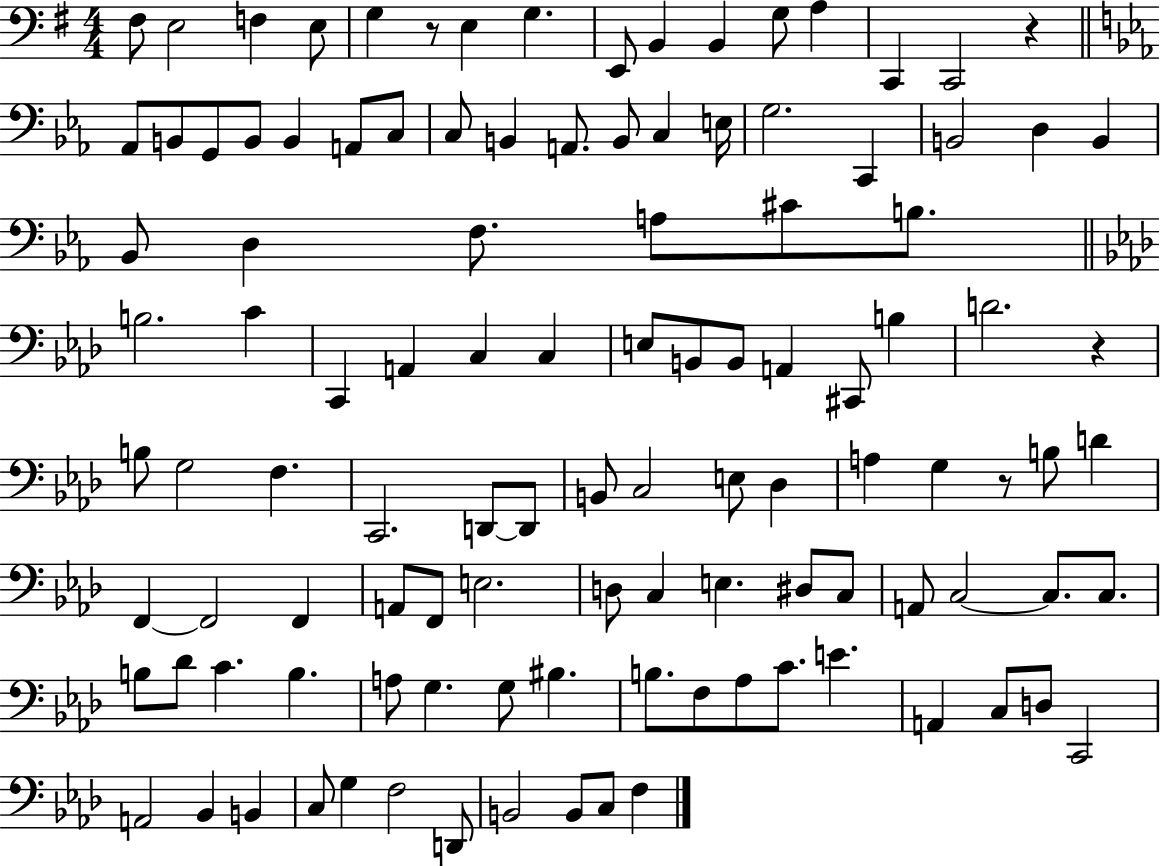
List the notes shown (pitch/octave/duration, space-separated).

F#3/e E3/h F3/q E3/e G3/q R/e E3/q G3/q. E2/e B2/q B2/q G3/e A3/q C2/q C2/h R/q Ab2/e B2/e G2/e B2/e B2/q A2/e C3/e C3/e B2/q A2/e. B2/e C3/q E3/s G3/h. C2/q B2/h D3/q B2/q Bb2/e D3/q F3/e. A3/e C#4/e B3/e. B3/h. C4/q C2/q A2/q C3/q C3/q E3/e B2/e B2/e A2/q C#2/e B3/q D4/h. R/q B3/e G3/h F3/q. C2/h. D2/e D2/e B2/e C3/h E3/e Db3/q A3/q G3/q R/e B3/e D4/q F2/q F2/h F2/q A2/e F2/e E3/h. D3/e C3/q E3/q. D#3/e C3/e A2/e C3/h C3/e. C3/e. B3/e Db4/e C4/q. B3/q. A3/e G3/q. G3/e B#3/q. B3/e. F3/e Ab3/e C4/e. E4/q. A2/q C3/e D3/e C2/h A2/h Bb2/q B2/q C3/e G3/q F3/h D2/e B2/h B2/e C3/e F3/q